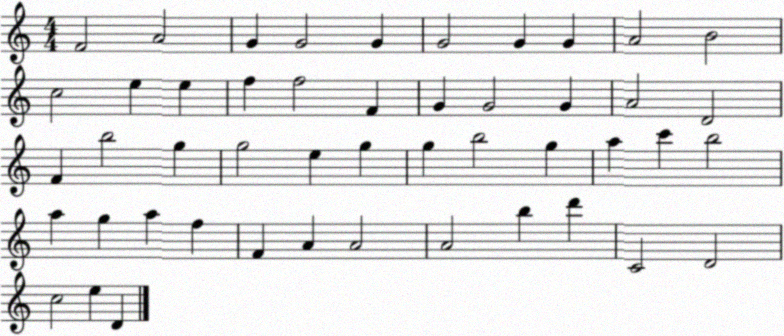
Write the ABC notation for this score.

X:1
T:
M:4/4
L:1/8
K:C
F4 A4 | G2 G4 G2 | G4 G2 G2 | A4 B4 |
c4 e2 e2 | f2 f4 F2 | G2 G4 G2 | A4 D4 |
F2 b4 g2 | g4 e2 g2 | g2 b4 g2 | a2 c'2 b4 |
a2 g2 a2 f2 | F2 A2 A4 | A4 b2 d'2 | C4 D4 |
c4 e2 D2 |]